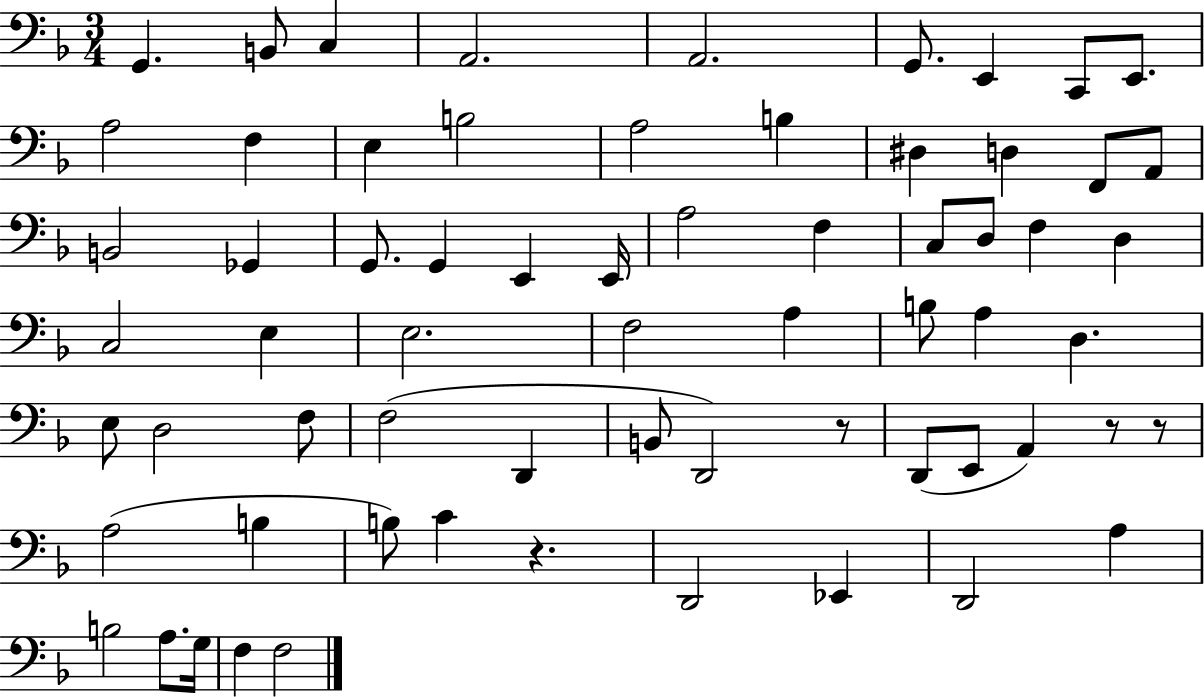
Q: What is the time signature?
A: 3/4